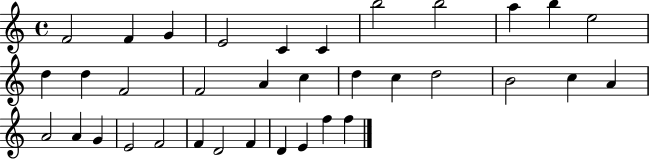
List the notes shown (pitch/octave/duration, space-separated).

F4/h F4/q G4/q E4/h C4/q C4/q B5/h B5/h A5/q B5/q E5/h D5/q D5/q F4/h F4/h A4/q C5/q D5/q C5/q D5/h B4/h C5/q A4/q A4/h A4/q G4/q E4/h F4/h F4/q D4/h F4/q D4/q E4/q F5/q F5/q